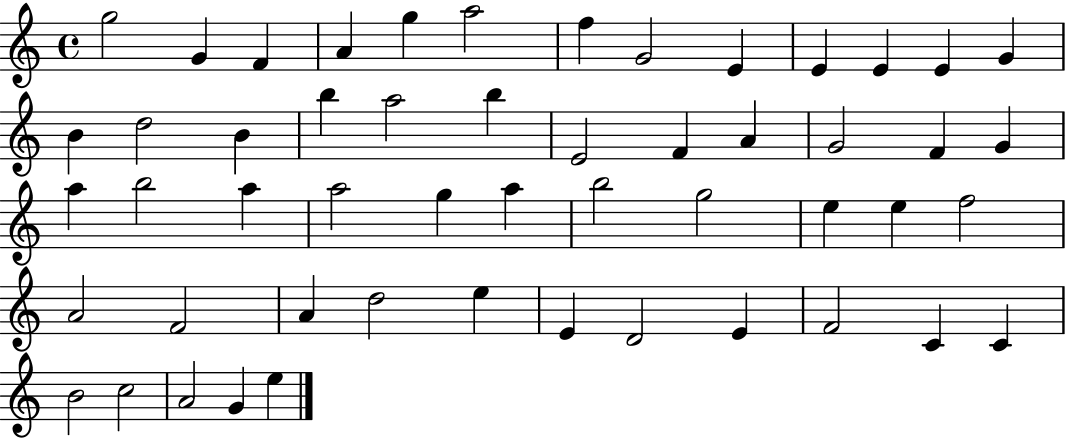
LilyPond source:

{
  \clef treble
  \time 4/4
  \defaultTimeSignature
  \key c \major
  g''2 g'4 f'4 | a'4 g''4 a''2 | f''4 g'2 e'4 | e'4 e'4 e'4 g'4 | \break b'4 d''2 b'4 | b''4 a''2 b''4 | e'2 f'4 a'4 | g'2 f'4 g'4 | \break a''4 b''2 a''4 | a''2 g''4 a''4 | b''2 g''2 | e''4 e''4 f''2 | \break a'2 f'2 | a'4 d''2 e''4 | e'4 d'2 e'4 | f'2 c'4 c'4 | \break b'2 c''2 | a'2 g'4 e''4 | \bar "|."
}